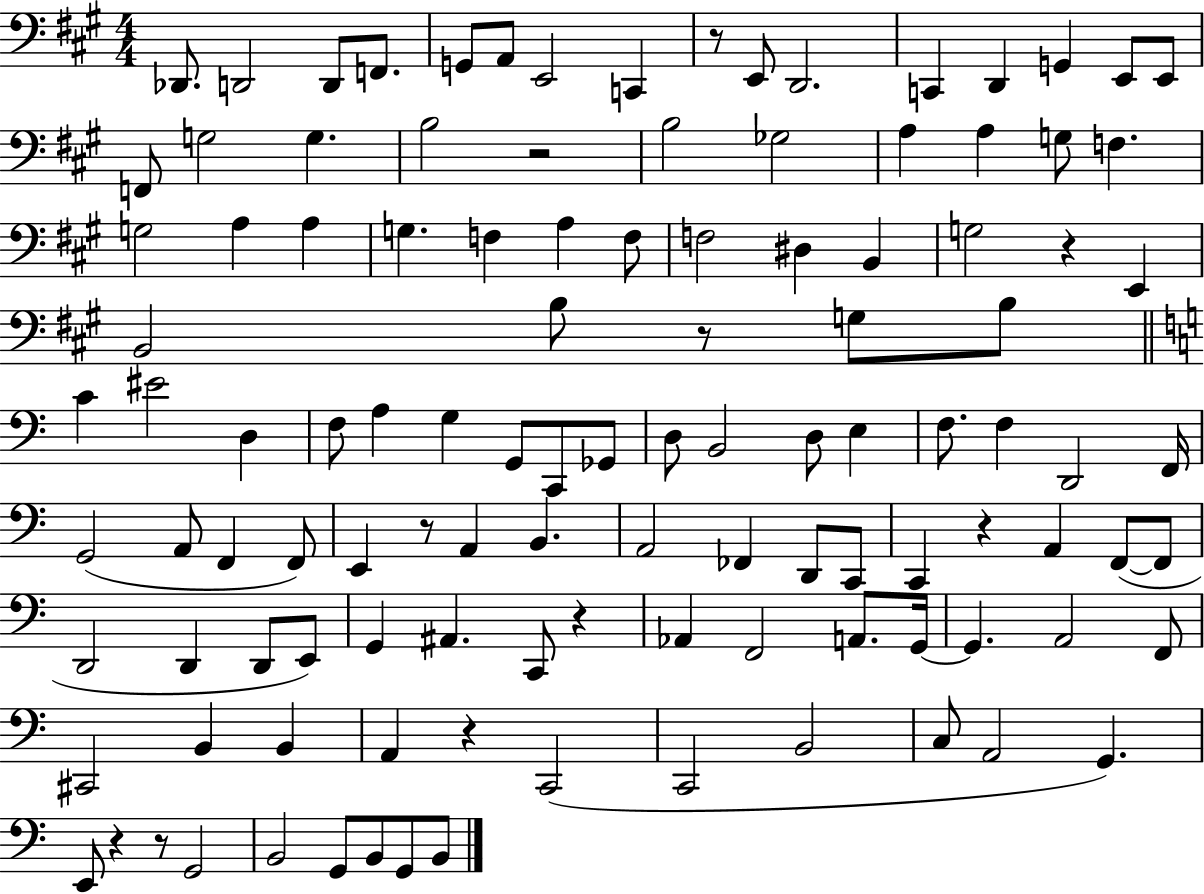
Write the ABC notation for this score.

X:1
T:
M:4/4
L:1/8
K:A clef=bass
_D,,3/2 =D,,4 =D,, =F,,3/2 | =G,, A,, E,,4 =C,,2 | z E,, D,,6 | =C,,2 D,,2 =G,,2 E,, E,, |
=F,, =G,4 =G,3 | B,4 z4 | B,4 _G,4 | A,2 A,2 =G, =F,3 |
=G,4 A,2 A,2 | =G,3 =F,2 A,2 =F, | =F,4 ^D,2 B,,2 | =G,4 z2 E,,2 |
B,,4 B, z =G, B, ||
K:Am clef=bass
C2 ^E4 D,2 | F, A,2 G,2 G,, C,, _G,, | D, B,,4 D, E,2 | F,3/2 F,2 D,,4 F,,/2 |
(G,,4 A,, F,,2 F,,) | E,,2 z A,,2 B,,3 | A,,4 _F,,2 D,, C,, | C,,2 z2 A,,2 (F,,- F,, |
D,,4 D,,2 D,, E,,) | G,,2 ^A,,3 C,, z2 | _A,,2 F,,4 =A,,3/2 G,,/2- | G,,3 A,,4 F,, |
^C,,4 B,,2 B,,2 | A,,2 z2 (C,,4 | C,,4 B,,4 | C, A,,4 G,,3) |
E,, z2 z G,,4 | B,,4 G,, B,, G,, B,, |]